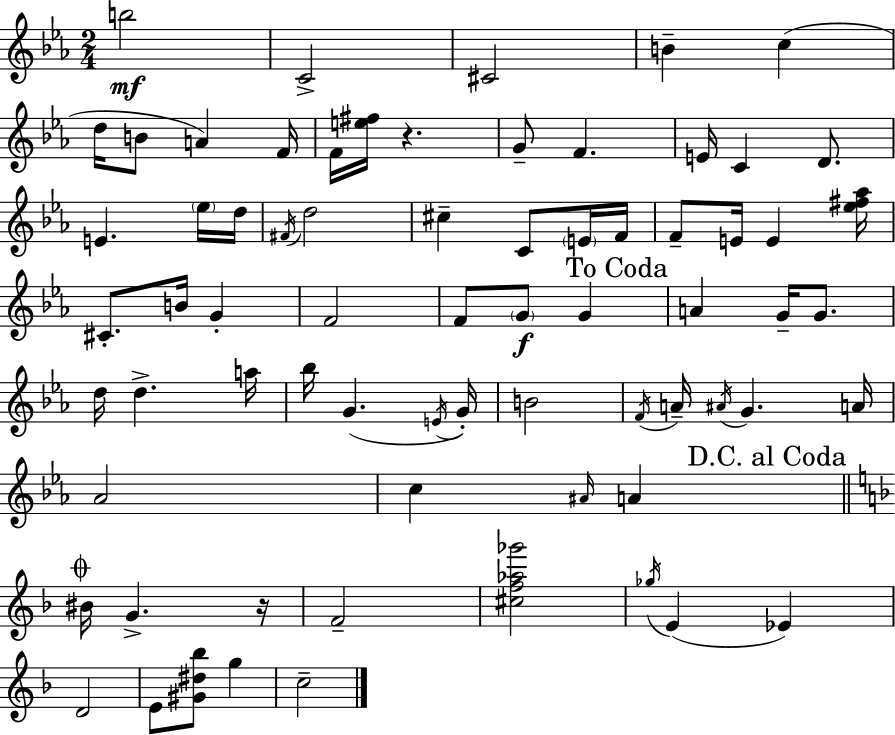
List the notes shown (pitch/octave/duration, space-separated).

B5/h C4/h C#4/h B4/q C5/q D5/s B4/e A4/q F4/s F4/s [E5,F#5]/s R/q. G4/e F4/q. E4/s C4/q D4/e. E4/q. Eb5/s D5/s {F#4/s} D5/h C#5/q C4/e E4/s F4/s F4/e E4/s E4/q [Eb5,F#5,Ab5]/s C#4/e. B4/s G4/q F4/h F4/e G4/e G4/q A4/q G4/s G4/e. D5/s D5/q. A5/s Bb5/s G4/q. {E4/s} G4/s B4/h {F4/s} A4/s {A#4/s} G4/q. A4/s Ab4/h C5/q {A#4/s} A4/q B#4/s G4/q. R/s F4/h [C#5,F5,Ab5,Gb6]/h {Gb5/s} E4/q Eb4/q D4/h E4/e [G#4,D#5,Bb5]/e G5/q C5/h